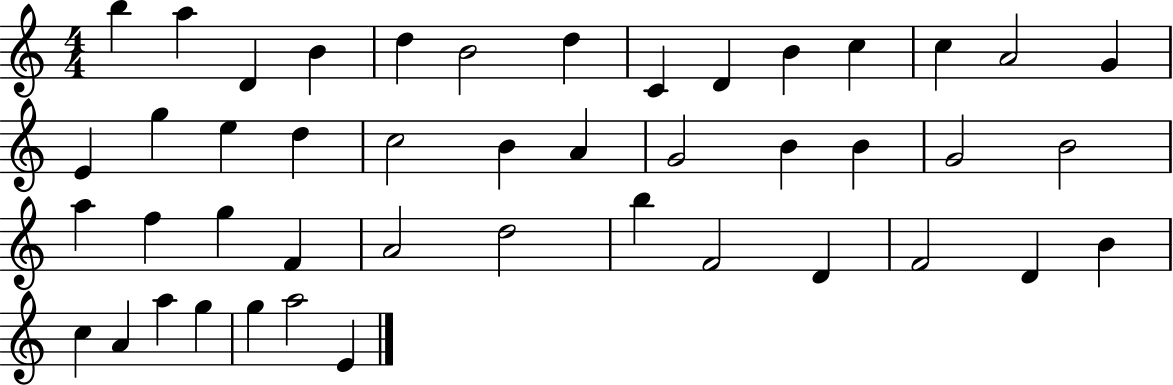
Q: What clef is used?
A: treble